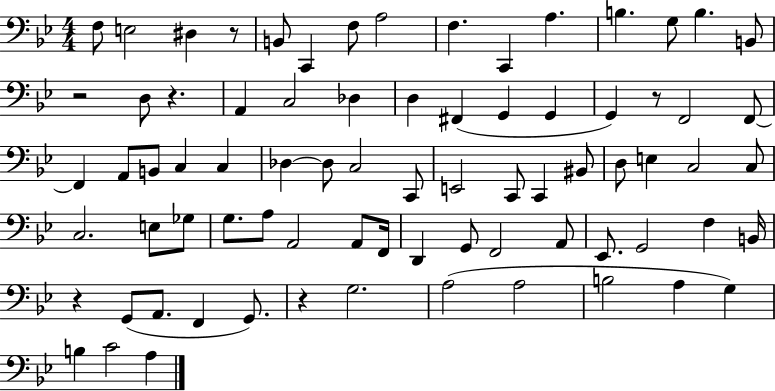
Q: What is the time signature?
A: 4/4